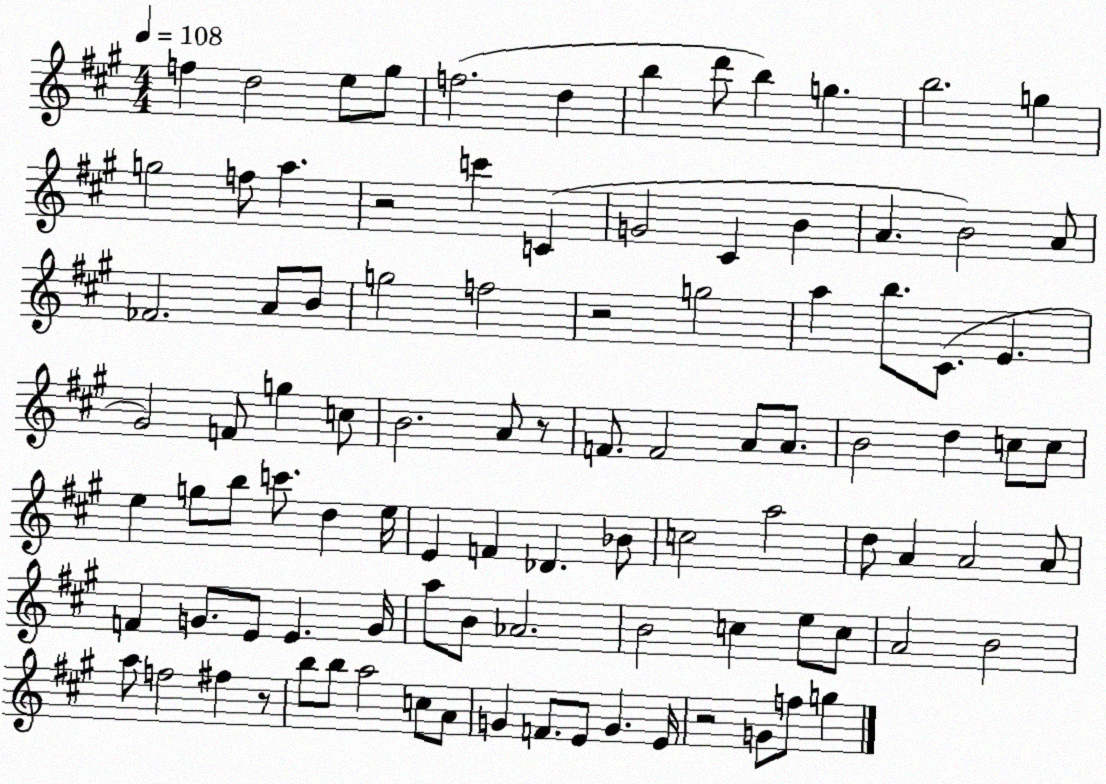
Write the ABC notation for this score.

X:1
T:
M:4/4
L:1/8
Q:1/4=108
K:A
=f2 d4 e g | (=f6 d2 | b2 d' b2) =g3 | b6 =g2 |
=g4 =f a3 | z4 =c'2 (=C2 | =G4 C2 B2 | A3 B4) A |
_F6 A B | =g4 =f4 | z4 =g4 | a2 b3/2 (C3/2 E3 |
G4) =F =g2 =c | B6 A z | =F3/2 =F4 A A3/2 | B4 d2 =c =c |
e2 =g b =c'3/2 d2 e/2 | E2 =F2 _D3 _B | =c4 a4 | d A2 A4 A |
=F2 =G3/2 E E3 =G/2 | a B _A6 | B4 =c2 e =c | A4 B4 |
a =f4 ^f2 z | b b a4 =c A | =G2 =F3/2 E =G3 E/2 | z4 =G =f =g2 |]